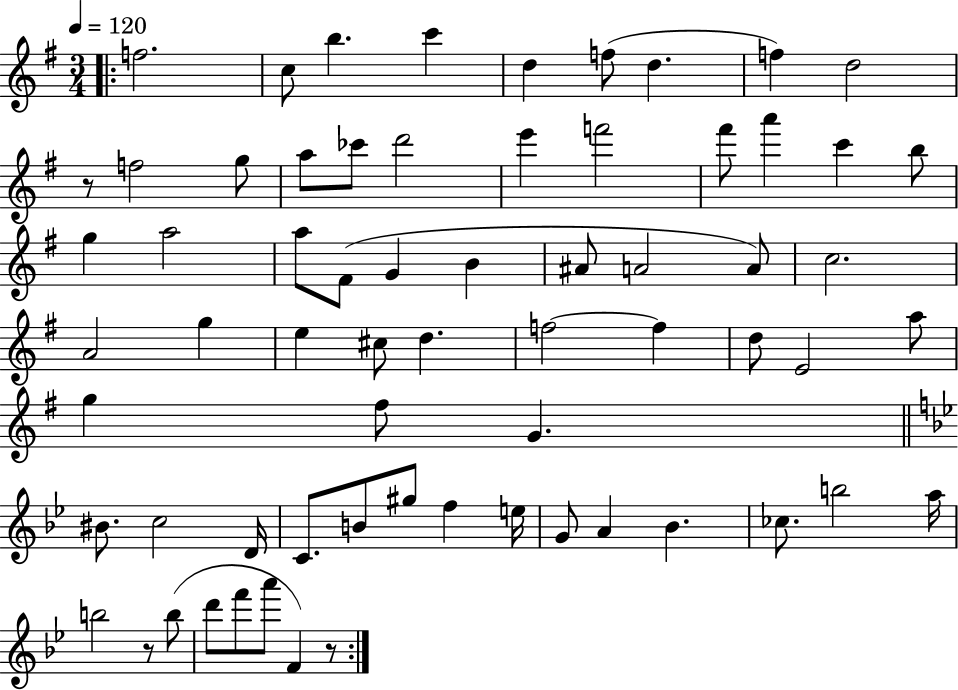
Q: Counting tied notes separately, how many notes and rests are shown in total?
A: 66